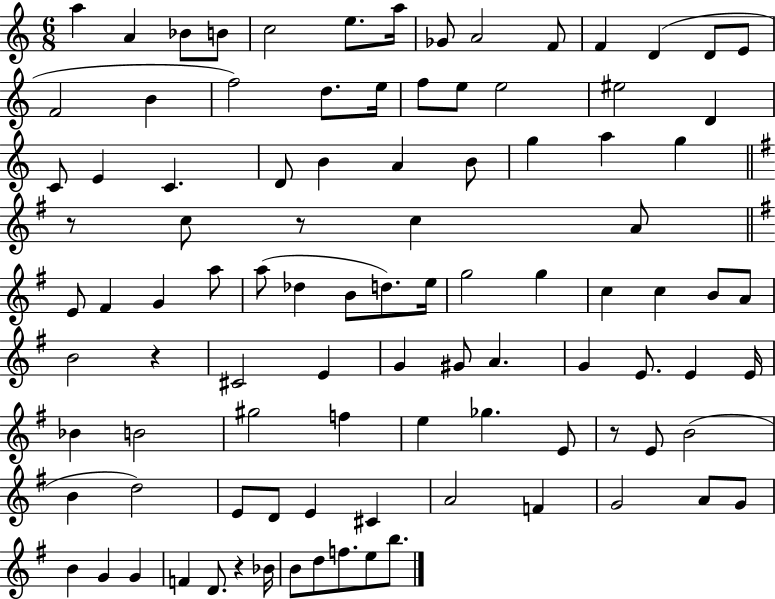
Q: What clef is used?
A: treble